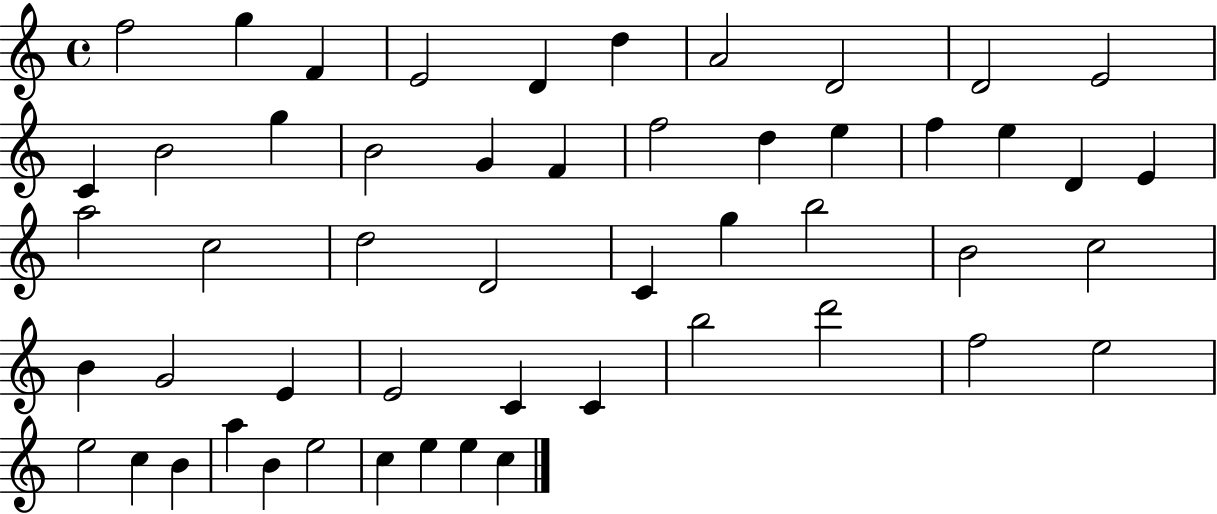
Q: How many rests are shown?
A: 0